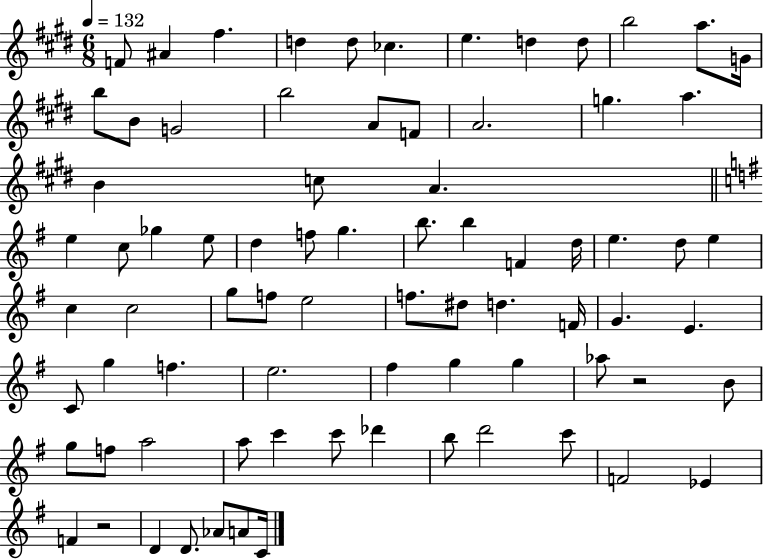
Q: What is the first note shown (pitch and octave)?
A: F4